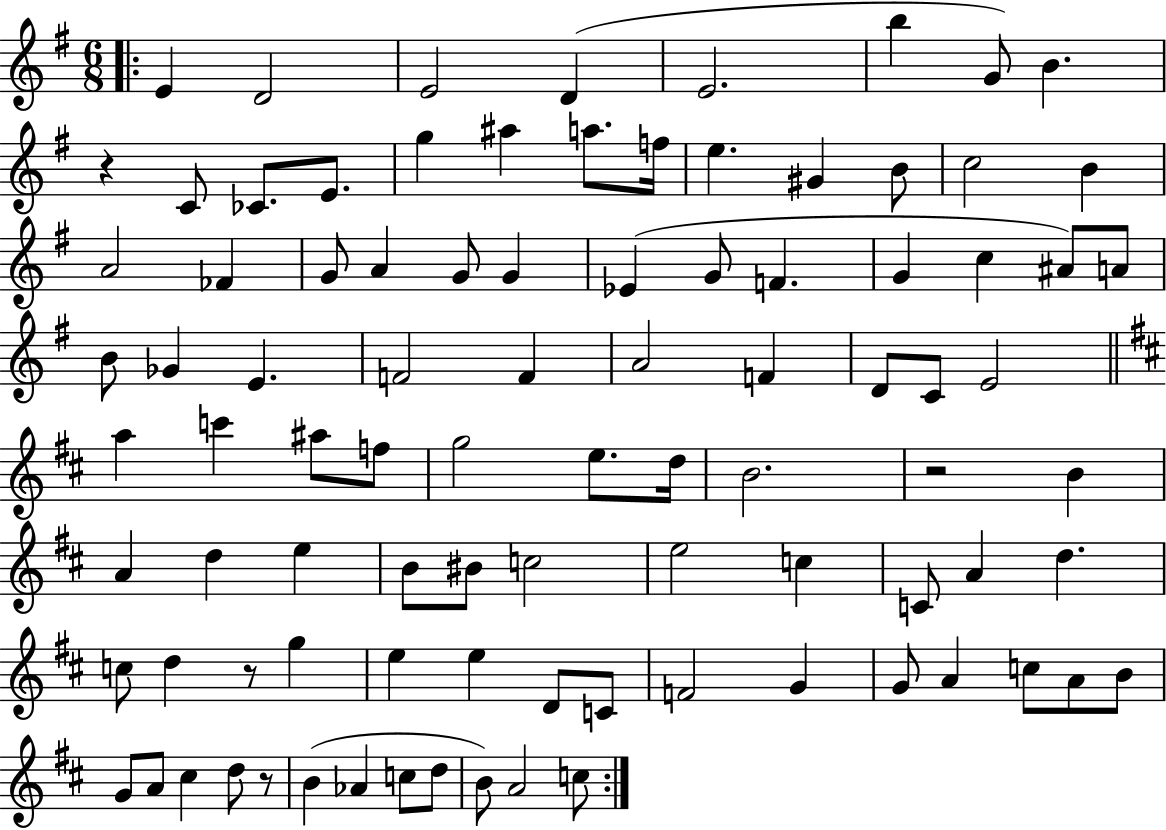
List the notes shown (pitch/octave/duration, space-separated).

E4/q D4/h E4/h D4/q E4/h. B5/q G4/e B4/q. R/q C4/e Cb4/e. E4/e. G5/q A#5/q A5/e. F5/s E5/q. G#4/q B4/e C5/h B4/q A4/h Fb4/q G4/e A4/q G4/e G4/q Eb4/q G4/e F4/q. G4/q C5/q A#4/e A4/e B4/e Gb4/q E4/q. F4/h F4/q A4/h F4/q D4/e C4/e E4/h A5/q C6/q A#5/e F5/e G5/h E5/e. D5/s B4/h. R/h B4/q A4/q D5/q E5/q B4/e B#4/e C5/h E5/h C5/q C4/e A4/q D5/q. C5/e D5/q R/e G5/q E5/q E5/q D4/e C4/e F4/h G4/q G4/e A4/q C5/e A4/e B4/e G4/e A4/e C#5/q D5/e R/e B4/q Ab4/q C5/e D5/e B4/e A4/h C5/e